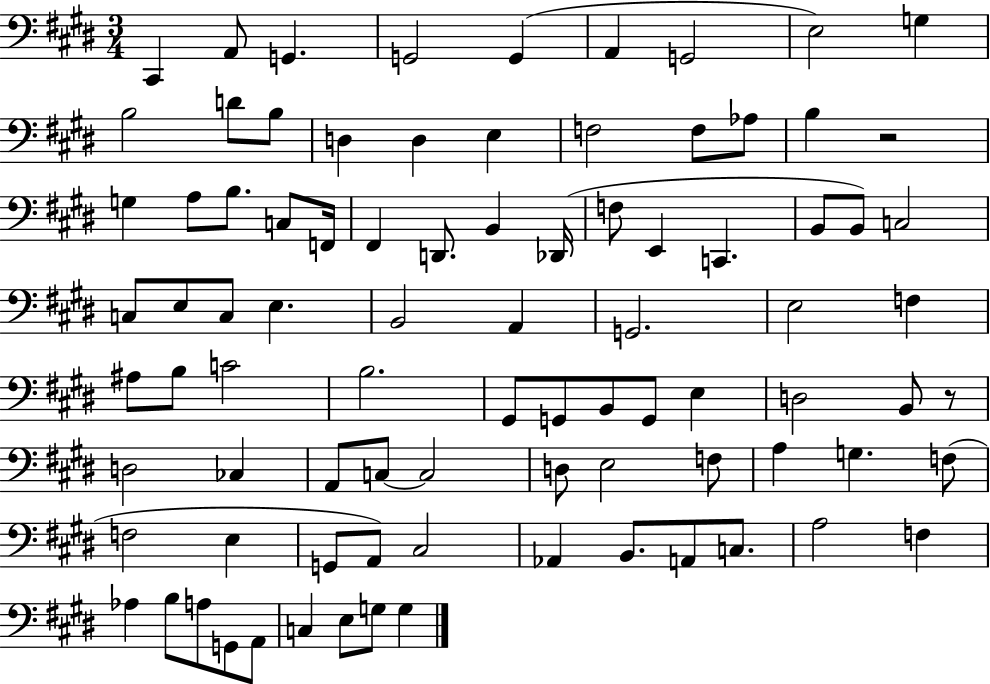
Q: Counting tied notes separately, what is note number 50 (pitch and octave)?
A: B2